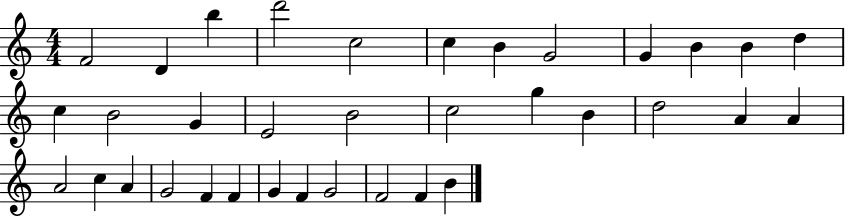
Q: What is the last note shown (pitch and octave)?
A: B4